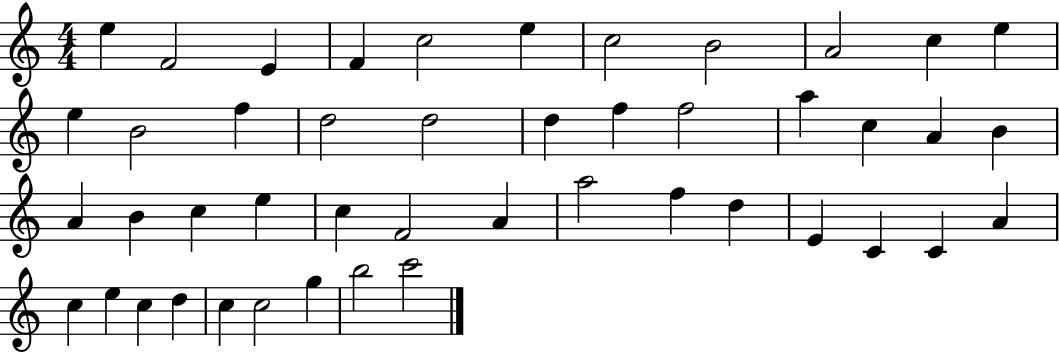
{
  \clef treble
  \numericTimeSignature
  \time 4/4
  \key c \major
  e''4 f'2 e'4 | f'4 c''2 e''4 | c''2 b'2 | a'2 c''4 e''4 | \break e''4 b'2 f''4 | d''2 d''2 | d''4 f''4 f''2 | a''4 c''4 a'4 b'4 | \break a'4 b'4 c''4 e''4 | c''4 f'2 a'4 | a''2 f''4 d''4 | e'4 c'4 c'4 a'4 | \break c''4 e''4 c''4 d''4 | c''4 c''2 g''4 | b''2 c'''2 | \bar "|."
}